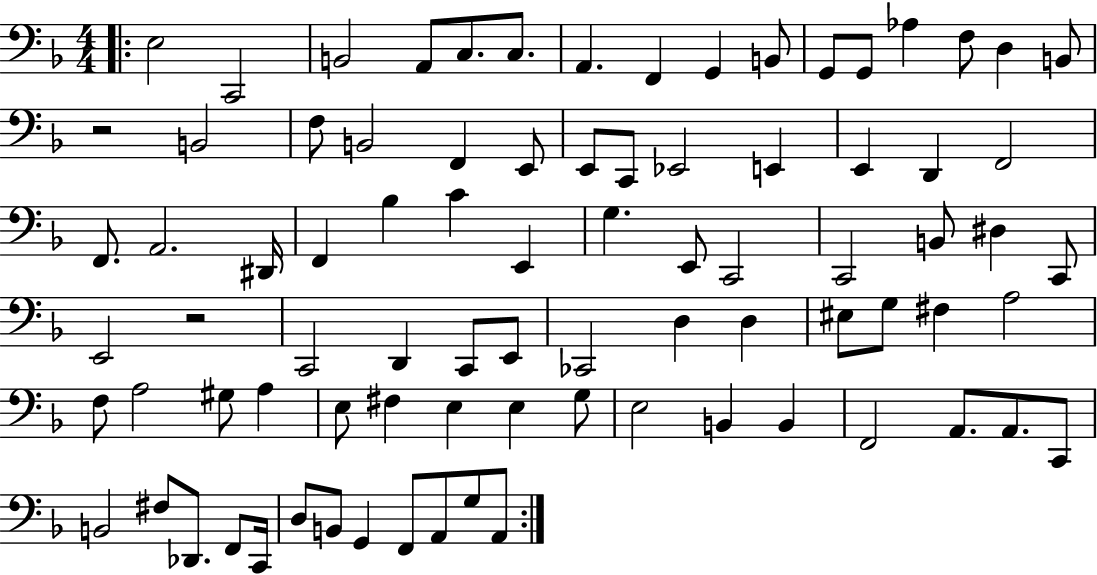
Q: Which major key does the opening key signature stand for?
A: F major